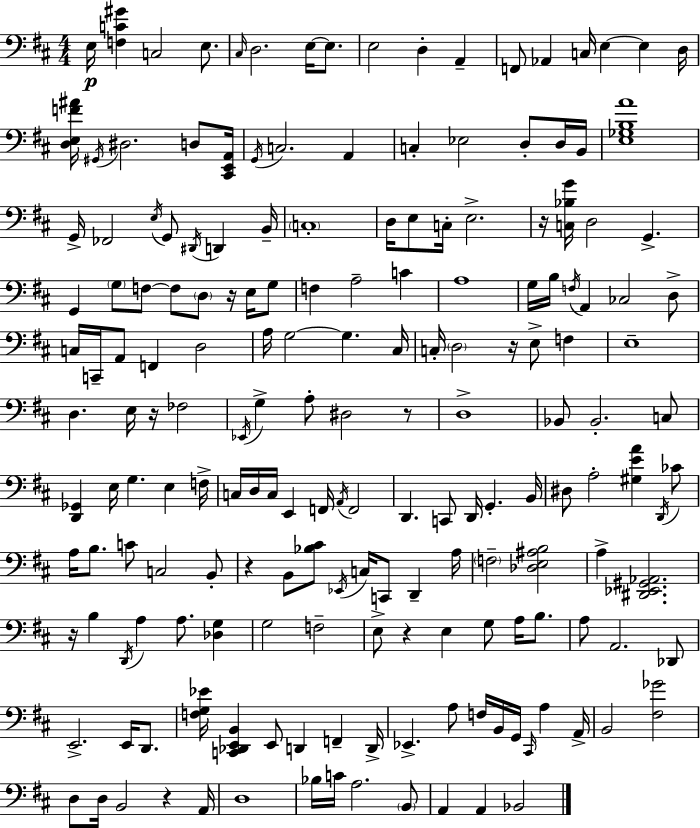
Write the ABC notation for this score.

X:1
T:
M:4/4
L:1/8
K:D clef=bass
!p!E,/2 [=F,=C^G]2 =C,4 E,3/2 | {C,/2} D,6 E,/2- E,3/2 | E,4 .D,2 !tenuto!A,,2 | =F,, _A,,2 =C,/2 E,2- E,2 D,/2 |
[D,E,=F^A]/2 {/^G,,/2} ^D,6 =D, [C,,E,,=A,,]/2 | {/G,,/2} =C,6 A,,2 | .=C,2 _E,4 .D, D,/2 B,,/2 | [E,_G,B,A]8 |
!accent!G,,/2 _F,,4 {/E,/2} G,, {/^D,,/2} =D,,2 !tenuto!B,,/2 | .=C,8 | D,/2 E, .=C,/2 !accent!E,6 | z/2 [=C,_B,G]/2 D,4 !accent!G,,3 |
G,,2 G, =F,- =F, D, z/2 E,/2 G, | =F,2 !tenuto!A,4 =C2 | A,8 | G,/2 B,/2 {/=F,/2} A,,2 _C,4 !accent!D, |
=C,/2 !tenuto!=C,,/2 A,, =F,,2 D,4 | A,/2 G,4- G,3 C,/2 | .=C,/2 D,4 z/2 !accent!E, =F,2 | !tenuto!E,8 |
D,3 E,/2 z/2 _F,4 | {/_E,,/2} !accent!G,2 .A, ^D,4 z | !accent!D,8 | _B,, ._B,,6 =C, |
[D,,_G,,]2 E,/2 =G,3 E,2 !accent!=F,/2 | =C,/2 D,/2 =C,/2 E,,2 =F,,/2 {/A,,/2} =F,,4 | D,,3 =C,, D,,/2 .G,,3 B,,/2 | ^D, .A,4 [^G,EA]2 {/=D,,/2} _C |
A,/2 B,3/2 =C =C,4 .B,, | z2 B,, [_B,C] {/_E,,/2} =C,/2 =C,, !tenuto!D,,2 A,/2 | !tenuto!=F,4 [_D,E,^A,B,]4 | !accent!A,2 [^D,,_E,,^G,,_A,,]6 |
z/2 B,2 {/D,,/2} A,2 A,3/2 [_D,G,]2 | G,4 !tenuto!=F,4 | !accent!E, z2 E,2 G, A,/2 B,3/2 | A, A,,6 _D,, |
!accent!E,,6 E,,/2 D,,3/2 | [=F,G,_E]/2 [=C,,_D,,=E,,B,,]2 =E,, =D,,2 !tenuto!=F,,2 !accent!=D,,/2 | !accent!_E,,3 A, =F,/2 B,,/2 G,,/2 {C,,/2} A,2 !accent!A,,/2 | B,,4 [F,_G]4 |
D, D,/2 B,,4 z2 A,,/2 | D,8 | _B,/2 =C/2 A,6 =B,, | A,,2 A,,2 _B,,4 |]